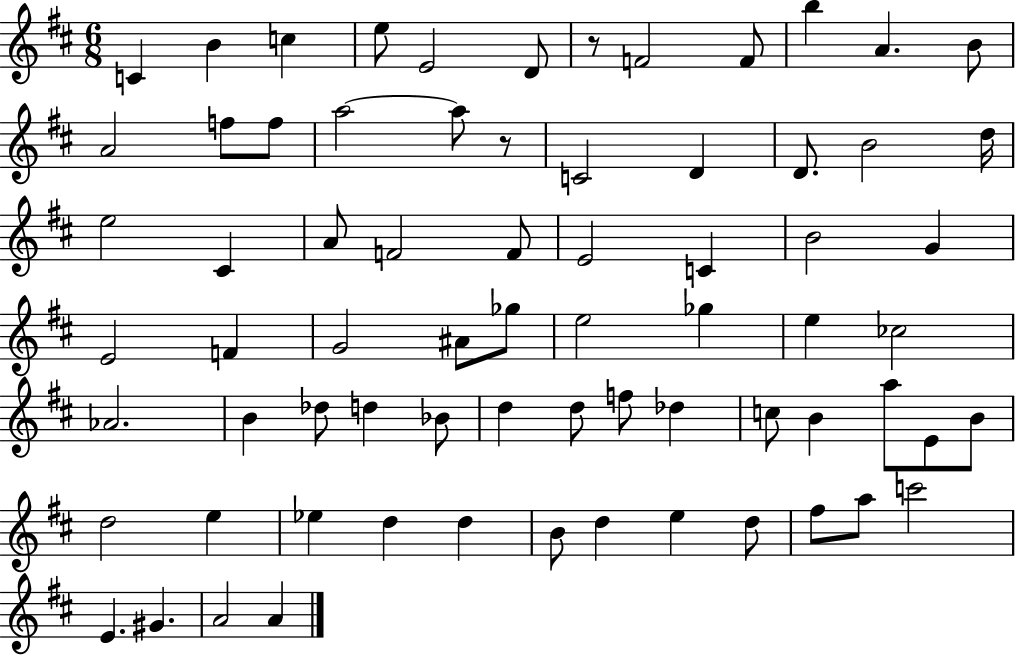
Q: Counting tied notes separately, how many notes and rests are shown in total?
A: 71